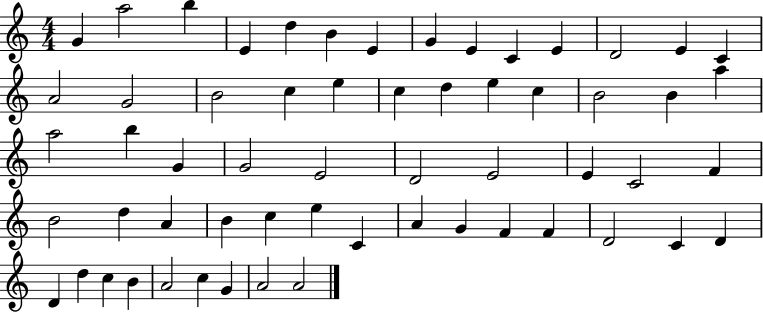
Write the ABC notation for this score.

X:1
T:
M:4/4
L:1/8
K:C
G2 a4 b2 | E2 d2 B2 E2 | G2 E2 C2 E2 | D4 E2 C2 |
A4 G4 | B4 c2 e2 | c2 d2 e2 c2 | B4 B2 a2 |
a4 b2 G2 | G4 E4 | D4 E4 | E2 C4 F2 |
B4 d2 A2 | B2 c2 e2 C2 | A2 G2 F2 F2 | D4 C2 D2 |
D2 d2 c2 B2 | A4 c2 G2 | A4 A4 |]